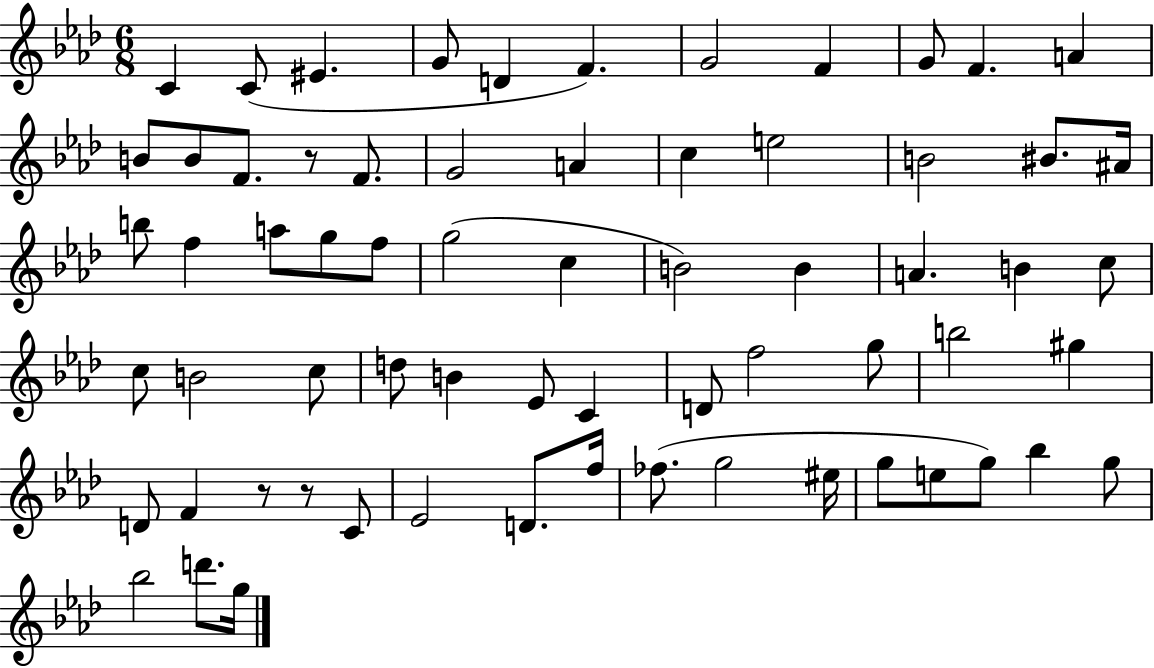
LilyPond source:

{
  \clef treble
  \numericTimeSignature
  \time 6/8
  \key aes \major
  c'4 c'8( eis'4. | g'8 d'4 f'4.) | g'2 f'4 | g'8 f'4. a'4 | \break b'8 b'8 f'8. r8 f'8. | g'2 a'4 | c''4 e''2 | b'2 bis'8. ais'16 | \break b''8 f''4 a''8 g''8 f''8 | g''2( c''4 | b'2) b'4 | a'4. b'4 c''8 | \break c''8 b'2 c''8 | d''8 b'4 ees'8 c'4 | d'8 f''2 g''8 | b''2 gis''4 | \break d'8 f'4 r8 r8 c'8 | ees'2 d'8. f''16 | fes''8.( g''2 eis''16 | g''8 e''8 g''8) bes''4 g''8 | \break bes''2 d'''8. g''16 | \bar "|."
}